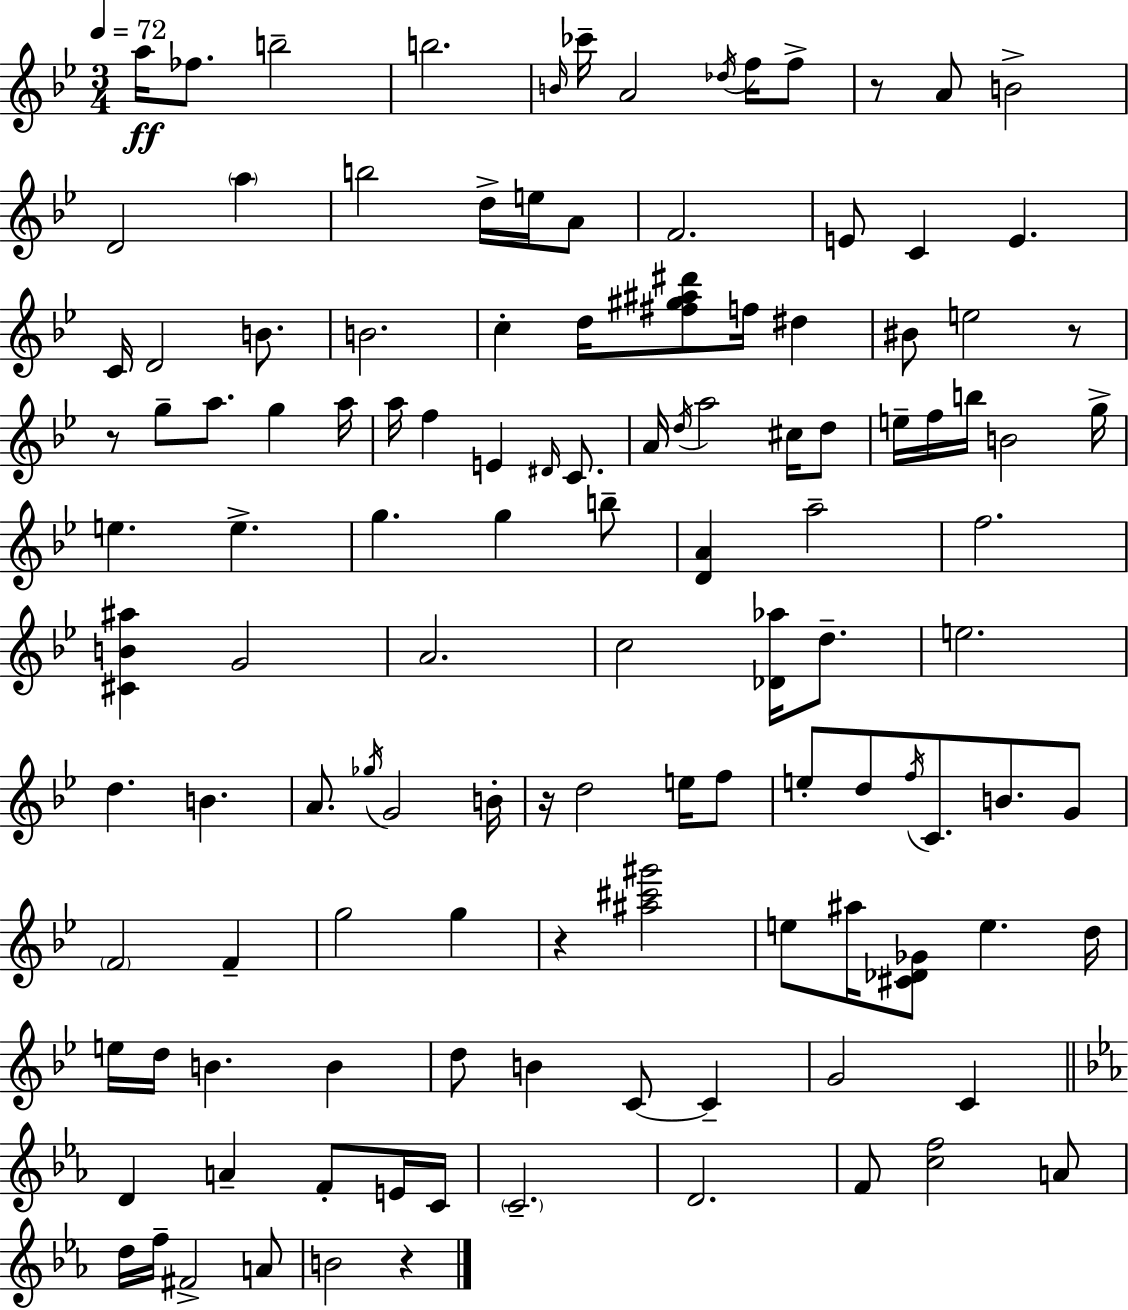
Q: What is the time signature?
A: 3/4